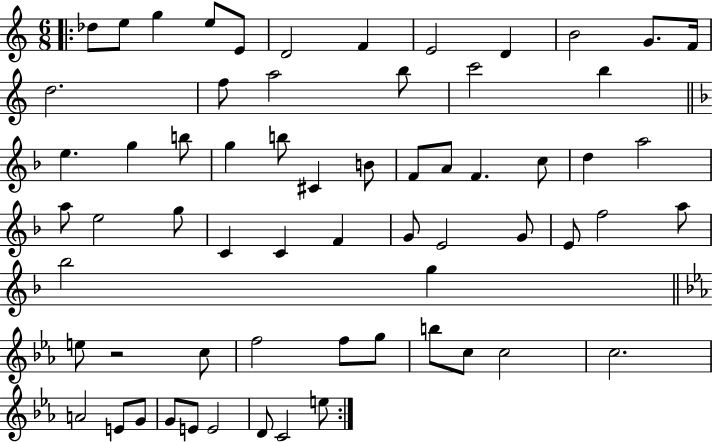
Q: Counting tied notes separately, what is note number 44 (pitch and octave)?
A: Bb5